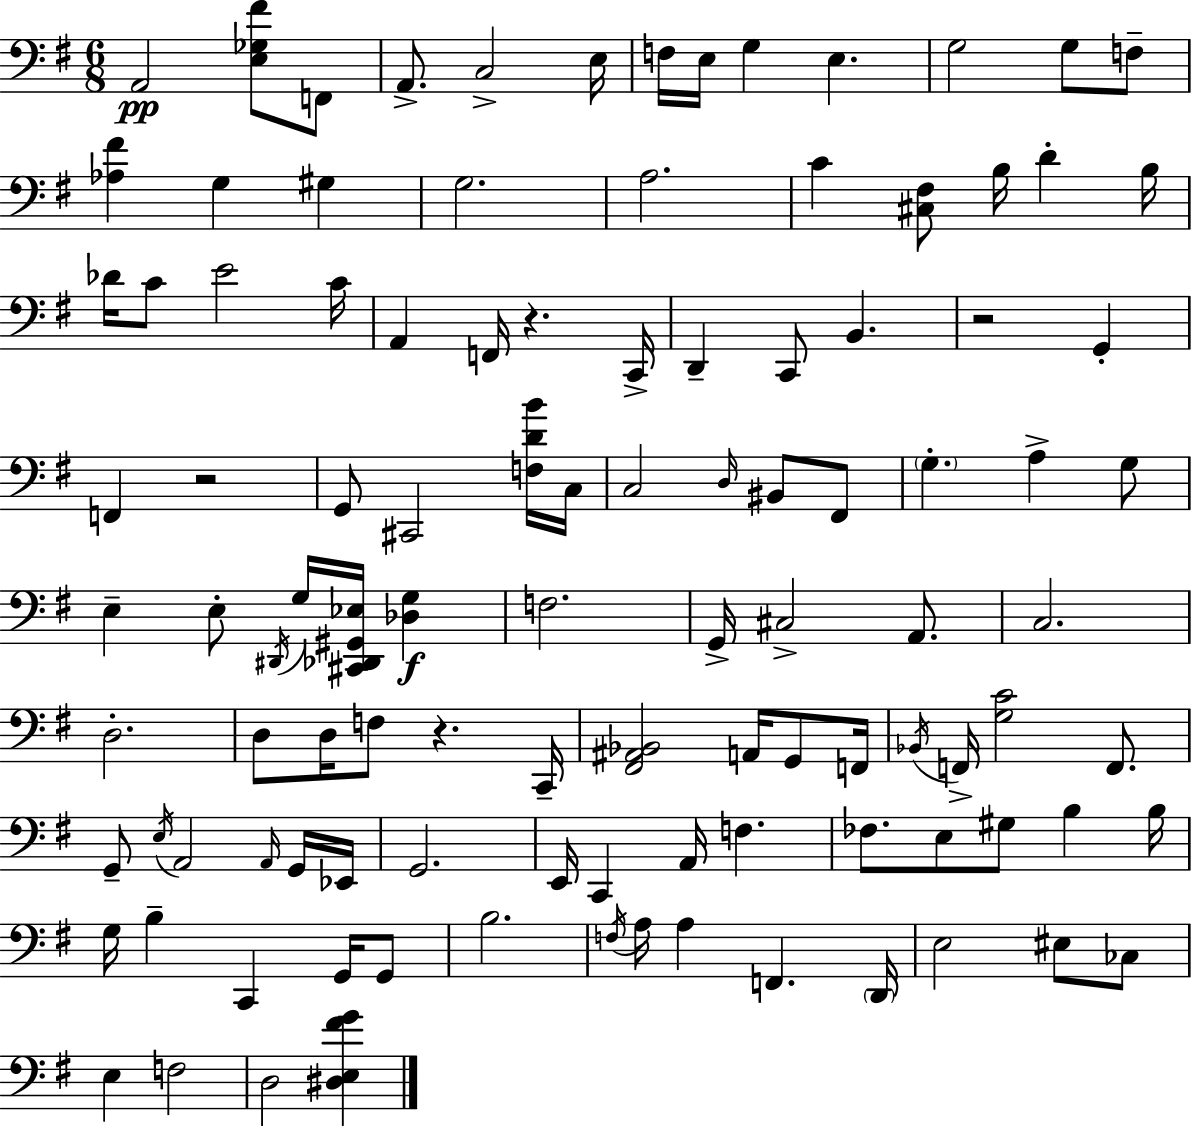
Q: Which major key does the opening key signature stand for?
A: G major